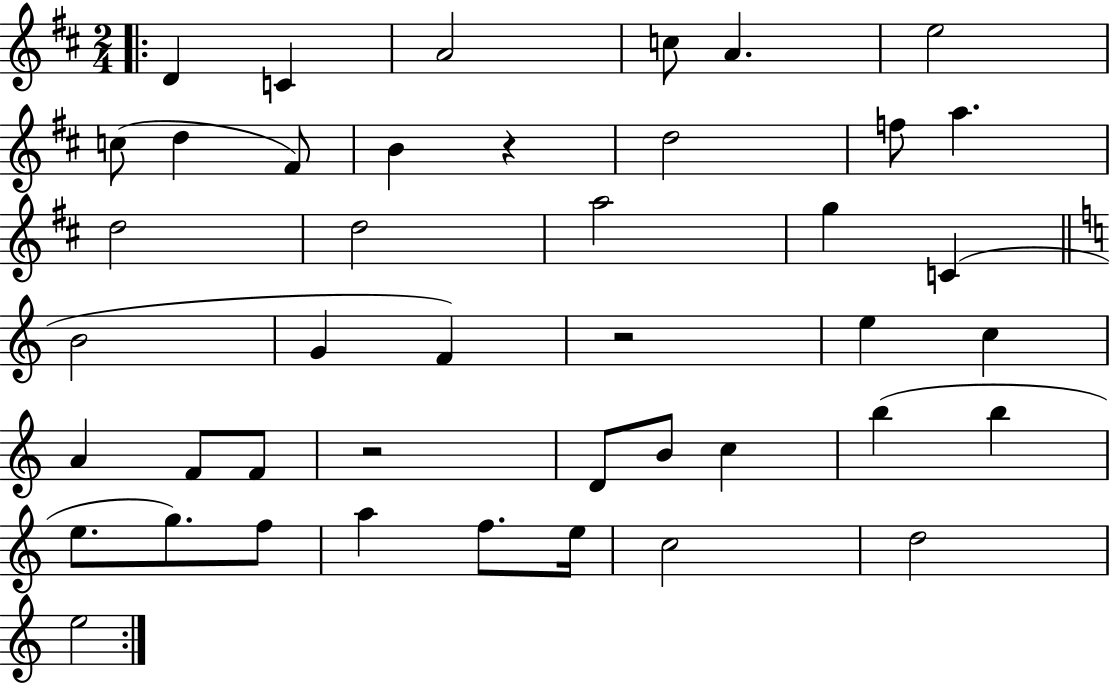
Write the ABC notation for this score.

X:1
T:
M:2/4
L:1/8
K:D
|: D2 =C2 | A4 | =c A3 | e4 |
(=c d2 F) | B2 z2 | d4 | =f a3 |
d4 | d4 | a4 | g2 (=C2 ||
K:Am
B4 | G2 F2) | z4 | e2 c2 |
A2 F F | z4 | D B c2 | (b2 b2 |
e3/2 g3/2) f | a2 f3/2 e/2 | c4 | d4 |
e4 :|